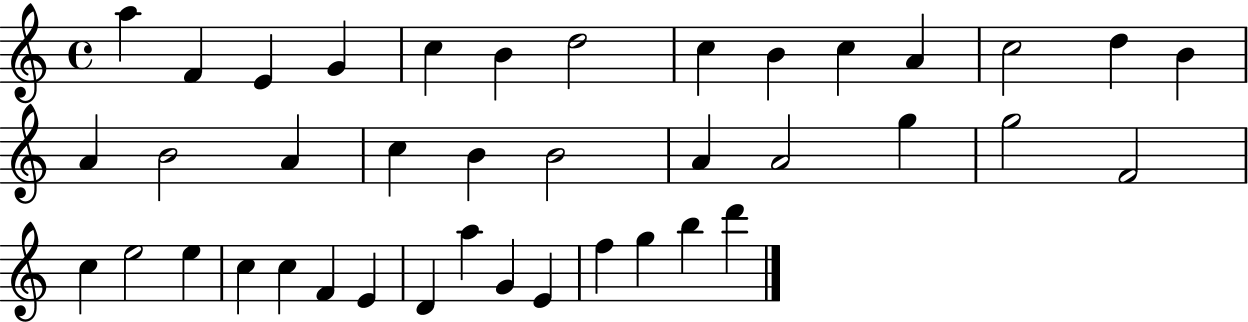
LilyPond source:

{
  \clef treble
  \time 4/4
  \defaultTimeSignature
  \key c \major
  a''4 f'4 e'4 g'4 | c''4 b'4 d''2 | c''4 b'4 c''4 a'4 | c''2 d''4 b'4 | \break a'4 b'2 a'4 | c''4 b'4 b'2 | a'4 a'2 g''4 | g''2 f'2 | \break c''4 e''2 e''4 | c''4 c''4 f'4 e'4 | d'4 a''4 g'4 e'4 | f''4 g''4 b''4 d'''4 | \break \bar "|."
}